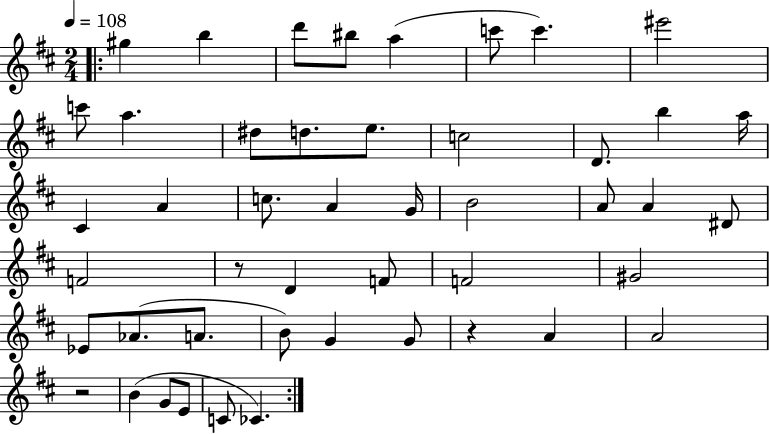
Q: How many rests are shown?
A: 3